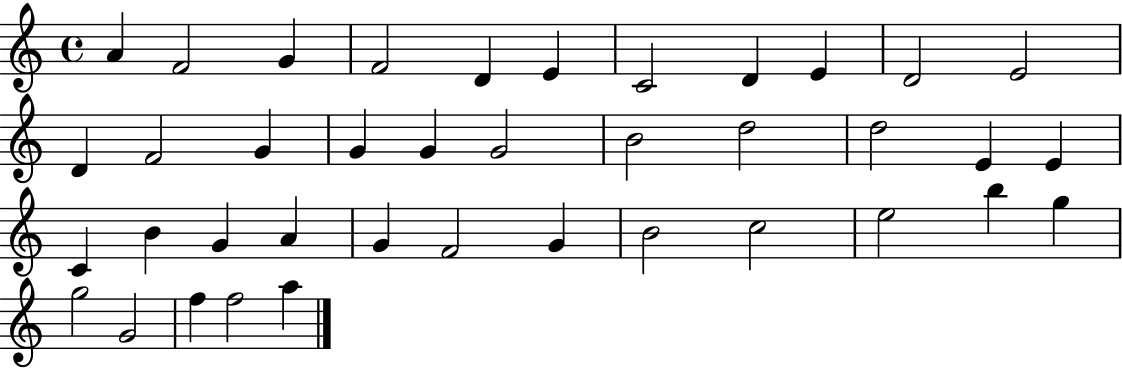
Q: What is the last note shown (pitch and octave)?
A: A5